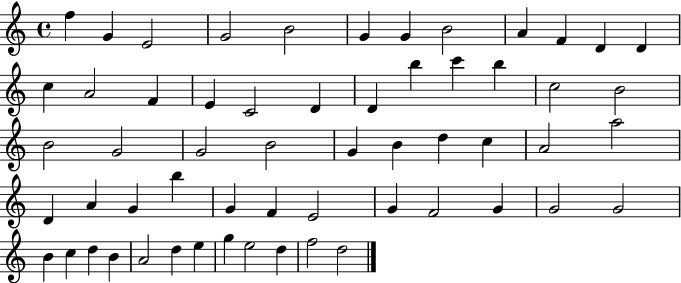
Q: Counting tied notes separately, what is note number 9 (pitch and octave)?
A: A4